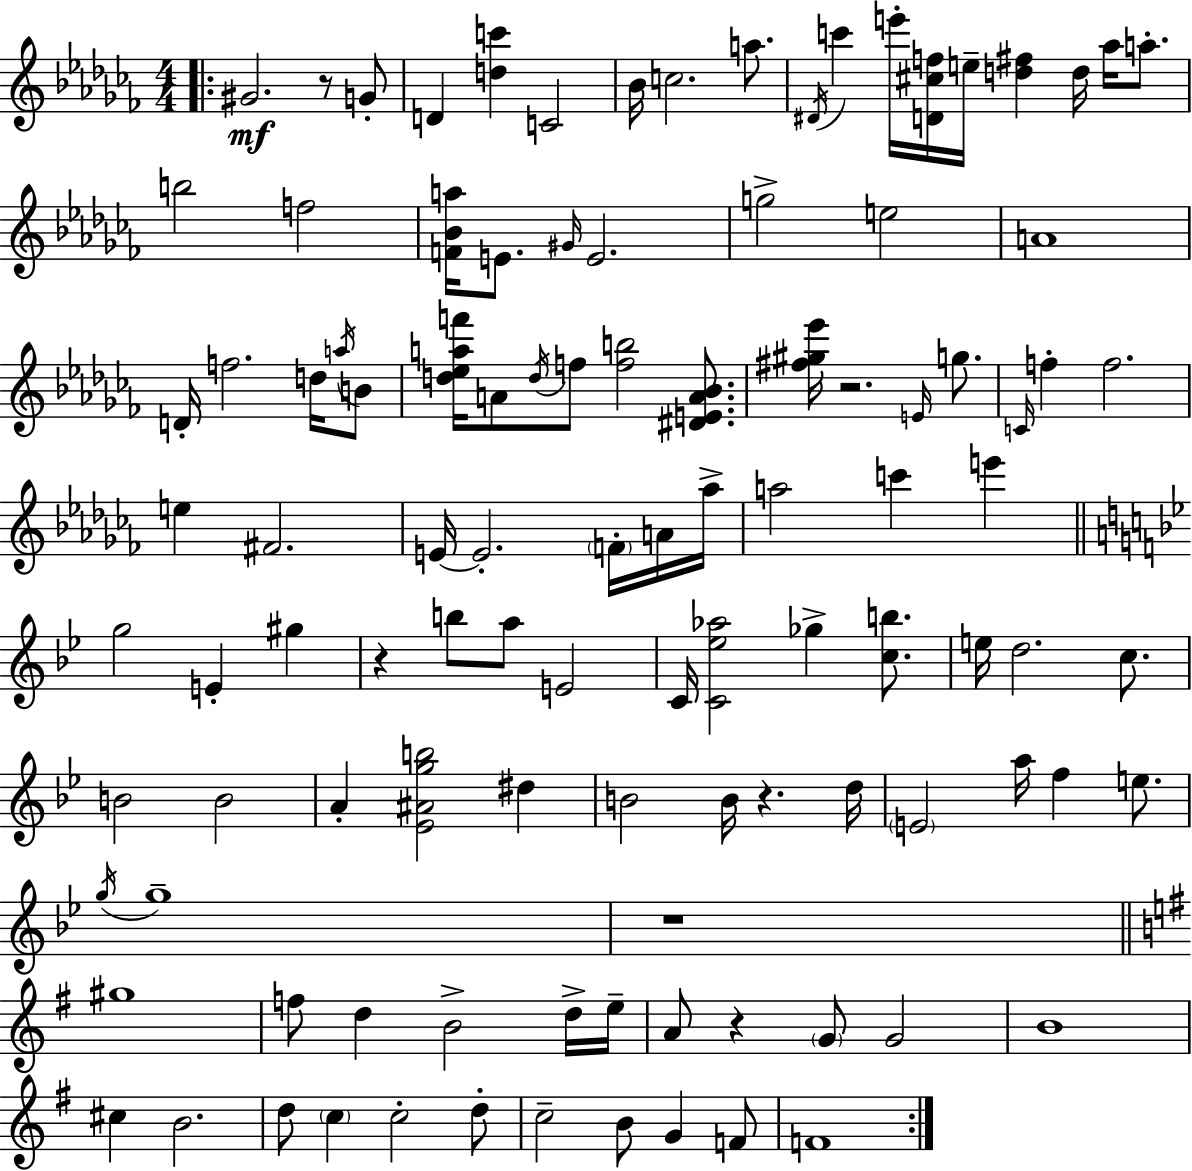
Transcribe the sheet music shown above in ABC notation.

X:1
T:
M:4/4
L:1/8
K:Abm
|: !mf!^G6 z .=G | =D2 [=d=c']2 =C4 | B/2 =c6 =a3/2 | {/^D/2} =c'2 .=e'/2 [=D^c=f]/2 !tenuto!=e/2 [=d^f]2 =d/2 a/2 .=a3/2 |
=b4 =f4 | [=FB=a]/2 =E3/2 {^G/2} =E6 | !accent!=g4 =e4 | =A8 |
.=D/2 =f6 =d/2 {/=a/2} =B | [=de=a=f']/2 =A {/=d/2} =f [=f=b]4 [^D=E=A_B]3/2 | [^f^ge']/2 z6 {=E/2} =g3/2 | {=C/2} .=f2 =f6 |
=e2 ^F6 | =E/2- .=E6 .=F/2 =A/2 !accent!_a/2 | =a4 =c'2 =e'2 ||
K:Bb
g4 .=E2 ^g2 | z2 =b a =E4 | C/2 [Ce_a]4 !accent!_g2 [c=b]3/2 | =e/2 d6 c3/2 |
=B4 =B4 | .A2 [E^Ag=b]4 ^d2 | =B4 =B/2 z3 d/2 | =E4 a/2 f2 =e3/2 |
{/g/2} !tenuto!g8 | z8 ||
K:G
^g8 | =f d2 !accent!B4 !accent!d/2 !tenuto!e/2 | A z2 G G4 | B8 |
^c2 B6 | d c2 .c4 .d | !tenuto!c4 B G2 =F | =F8 :|